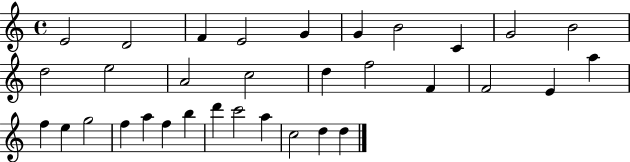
{
  \clef treble
  \time 4/4
  \defaultTimeSignature
  \key c \major
  e'2 d'2 | f'4 e'2 g'4 | g'4 b'2 c'4 | g'2 b'2 | \break d''2 e''2 | a'2 c''2 | d''4 f''2 f'4 | f'2 e'4 a''4 | \break f''4 e''4 g''2 | f''4 a''4 f''4 b''4 | d'''4 c'''2 a''4 | c''2 d''4 d''4 | \break \bar "|."
}